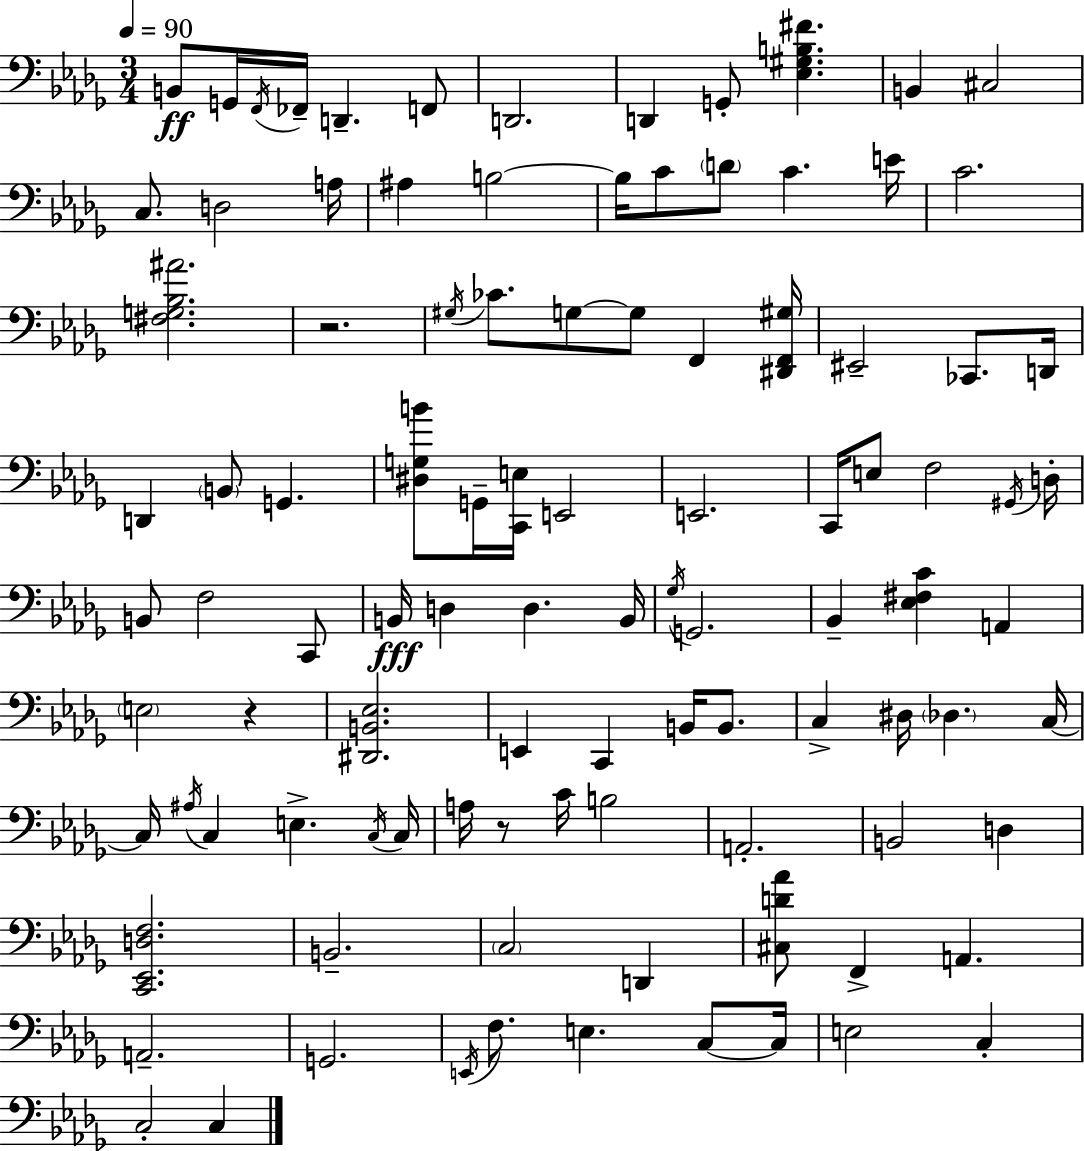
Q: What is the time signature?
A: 3/4